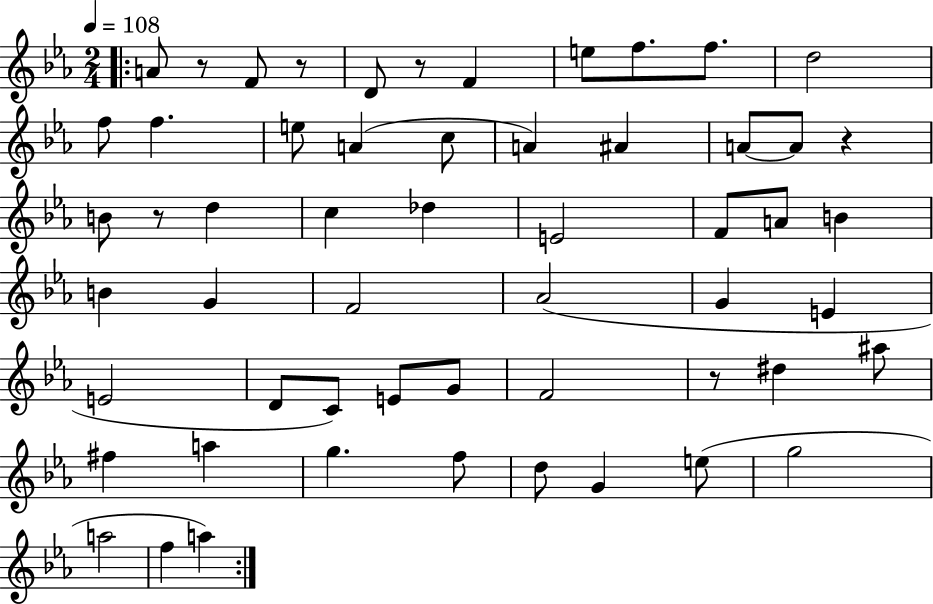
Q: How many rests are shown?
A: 6